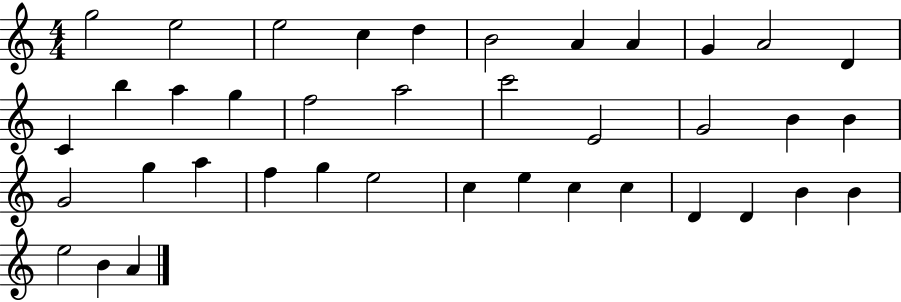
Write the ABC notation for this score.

X:1
T:
M:4/4
L:1/8
K:C
g4 e4 | e4 c2 d2 | B4 A2 A2 | G2 A4 D2 |
C2 b2 a2 g2 | f4 a4 | c'4 E4 | G4 B2 B2 |
G4 g2 a2 | f2 g2 e4 | c2 e2 c2 c2 | D2 D2 B2 B2 |
e4 B2 A2 |]